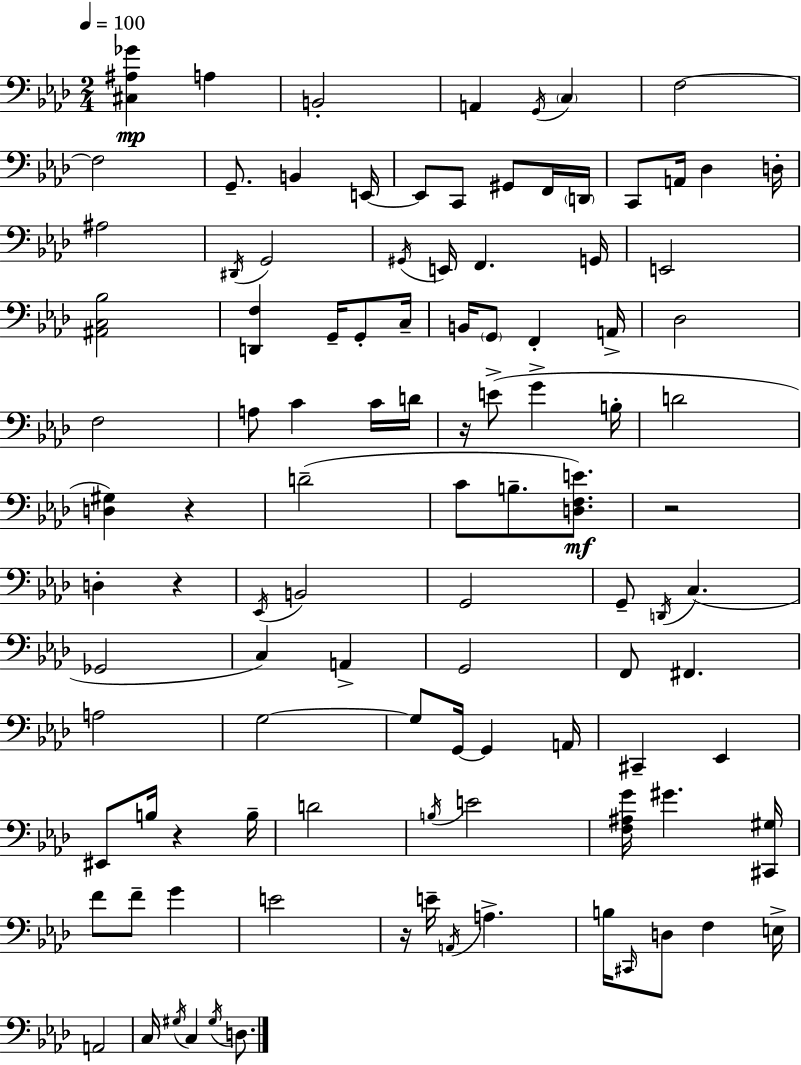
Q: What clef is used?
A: bass